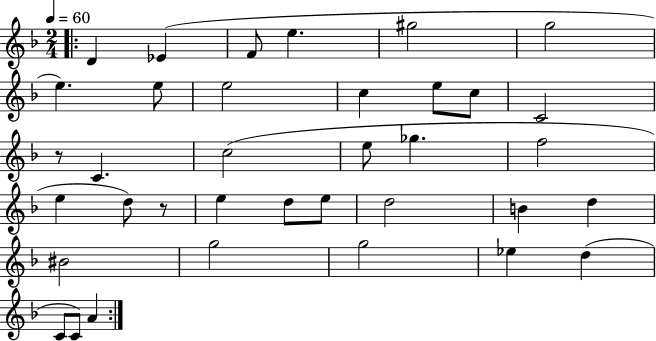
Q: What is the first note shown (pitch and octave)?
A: D4